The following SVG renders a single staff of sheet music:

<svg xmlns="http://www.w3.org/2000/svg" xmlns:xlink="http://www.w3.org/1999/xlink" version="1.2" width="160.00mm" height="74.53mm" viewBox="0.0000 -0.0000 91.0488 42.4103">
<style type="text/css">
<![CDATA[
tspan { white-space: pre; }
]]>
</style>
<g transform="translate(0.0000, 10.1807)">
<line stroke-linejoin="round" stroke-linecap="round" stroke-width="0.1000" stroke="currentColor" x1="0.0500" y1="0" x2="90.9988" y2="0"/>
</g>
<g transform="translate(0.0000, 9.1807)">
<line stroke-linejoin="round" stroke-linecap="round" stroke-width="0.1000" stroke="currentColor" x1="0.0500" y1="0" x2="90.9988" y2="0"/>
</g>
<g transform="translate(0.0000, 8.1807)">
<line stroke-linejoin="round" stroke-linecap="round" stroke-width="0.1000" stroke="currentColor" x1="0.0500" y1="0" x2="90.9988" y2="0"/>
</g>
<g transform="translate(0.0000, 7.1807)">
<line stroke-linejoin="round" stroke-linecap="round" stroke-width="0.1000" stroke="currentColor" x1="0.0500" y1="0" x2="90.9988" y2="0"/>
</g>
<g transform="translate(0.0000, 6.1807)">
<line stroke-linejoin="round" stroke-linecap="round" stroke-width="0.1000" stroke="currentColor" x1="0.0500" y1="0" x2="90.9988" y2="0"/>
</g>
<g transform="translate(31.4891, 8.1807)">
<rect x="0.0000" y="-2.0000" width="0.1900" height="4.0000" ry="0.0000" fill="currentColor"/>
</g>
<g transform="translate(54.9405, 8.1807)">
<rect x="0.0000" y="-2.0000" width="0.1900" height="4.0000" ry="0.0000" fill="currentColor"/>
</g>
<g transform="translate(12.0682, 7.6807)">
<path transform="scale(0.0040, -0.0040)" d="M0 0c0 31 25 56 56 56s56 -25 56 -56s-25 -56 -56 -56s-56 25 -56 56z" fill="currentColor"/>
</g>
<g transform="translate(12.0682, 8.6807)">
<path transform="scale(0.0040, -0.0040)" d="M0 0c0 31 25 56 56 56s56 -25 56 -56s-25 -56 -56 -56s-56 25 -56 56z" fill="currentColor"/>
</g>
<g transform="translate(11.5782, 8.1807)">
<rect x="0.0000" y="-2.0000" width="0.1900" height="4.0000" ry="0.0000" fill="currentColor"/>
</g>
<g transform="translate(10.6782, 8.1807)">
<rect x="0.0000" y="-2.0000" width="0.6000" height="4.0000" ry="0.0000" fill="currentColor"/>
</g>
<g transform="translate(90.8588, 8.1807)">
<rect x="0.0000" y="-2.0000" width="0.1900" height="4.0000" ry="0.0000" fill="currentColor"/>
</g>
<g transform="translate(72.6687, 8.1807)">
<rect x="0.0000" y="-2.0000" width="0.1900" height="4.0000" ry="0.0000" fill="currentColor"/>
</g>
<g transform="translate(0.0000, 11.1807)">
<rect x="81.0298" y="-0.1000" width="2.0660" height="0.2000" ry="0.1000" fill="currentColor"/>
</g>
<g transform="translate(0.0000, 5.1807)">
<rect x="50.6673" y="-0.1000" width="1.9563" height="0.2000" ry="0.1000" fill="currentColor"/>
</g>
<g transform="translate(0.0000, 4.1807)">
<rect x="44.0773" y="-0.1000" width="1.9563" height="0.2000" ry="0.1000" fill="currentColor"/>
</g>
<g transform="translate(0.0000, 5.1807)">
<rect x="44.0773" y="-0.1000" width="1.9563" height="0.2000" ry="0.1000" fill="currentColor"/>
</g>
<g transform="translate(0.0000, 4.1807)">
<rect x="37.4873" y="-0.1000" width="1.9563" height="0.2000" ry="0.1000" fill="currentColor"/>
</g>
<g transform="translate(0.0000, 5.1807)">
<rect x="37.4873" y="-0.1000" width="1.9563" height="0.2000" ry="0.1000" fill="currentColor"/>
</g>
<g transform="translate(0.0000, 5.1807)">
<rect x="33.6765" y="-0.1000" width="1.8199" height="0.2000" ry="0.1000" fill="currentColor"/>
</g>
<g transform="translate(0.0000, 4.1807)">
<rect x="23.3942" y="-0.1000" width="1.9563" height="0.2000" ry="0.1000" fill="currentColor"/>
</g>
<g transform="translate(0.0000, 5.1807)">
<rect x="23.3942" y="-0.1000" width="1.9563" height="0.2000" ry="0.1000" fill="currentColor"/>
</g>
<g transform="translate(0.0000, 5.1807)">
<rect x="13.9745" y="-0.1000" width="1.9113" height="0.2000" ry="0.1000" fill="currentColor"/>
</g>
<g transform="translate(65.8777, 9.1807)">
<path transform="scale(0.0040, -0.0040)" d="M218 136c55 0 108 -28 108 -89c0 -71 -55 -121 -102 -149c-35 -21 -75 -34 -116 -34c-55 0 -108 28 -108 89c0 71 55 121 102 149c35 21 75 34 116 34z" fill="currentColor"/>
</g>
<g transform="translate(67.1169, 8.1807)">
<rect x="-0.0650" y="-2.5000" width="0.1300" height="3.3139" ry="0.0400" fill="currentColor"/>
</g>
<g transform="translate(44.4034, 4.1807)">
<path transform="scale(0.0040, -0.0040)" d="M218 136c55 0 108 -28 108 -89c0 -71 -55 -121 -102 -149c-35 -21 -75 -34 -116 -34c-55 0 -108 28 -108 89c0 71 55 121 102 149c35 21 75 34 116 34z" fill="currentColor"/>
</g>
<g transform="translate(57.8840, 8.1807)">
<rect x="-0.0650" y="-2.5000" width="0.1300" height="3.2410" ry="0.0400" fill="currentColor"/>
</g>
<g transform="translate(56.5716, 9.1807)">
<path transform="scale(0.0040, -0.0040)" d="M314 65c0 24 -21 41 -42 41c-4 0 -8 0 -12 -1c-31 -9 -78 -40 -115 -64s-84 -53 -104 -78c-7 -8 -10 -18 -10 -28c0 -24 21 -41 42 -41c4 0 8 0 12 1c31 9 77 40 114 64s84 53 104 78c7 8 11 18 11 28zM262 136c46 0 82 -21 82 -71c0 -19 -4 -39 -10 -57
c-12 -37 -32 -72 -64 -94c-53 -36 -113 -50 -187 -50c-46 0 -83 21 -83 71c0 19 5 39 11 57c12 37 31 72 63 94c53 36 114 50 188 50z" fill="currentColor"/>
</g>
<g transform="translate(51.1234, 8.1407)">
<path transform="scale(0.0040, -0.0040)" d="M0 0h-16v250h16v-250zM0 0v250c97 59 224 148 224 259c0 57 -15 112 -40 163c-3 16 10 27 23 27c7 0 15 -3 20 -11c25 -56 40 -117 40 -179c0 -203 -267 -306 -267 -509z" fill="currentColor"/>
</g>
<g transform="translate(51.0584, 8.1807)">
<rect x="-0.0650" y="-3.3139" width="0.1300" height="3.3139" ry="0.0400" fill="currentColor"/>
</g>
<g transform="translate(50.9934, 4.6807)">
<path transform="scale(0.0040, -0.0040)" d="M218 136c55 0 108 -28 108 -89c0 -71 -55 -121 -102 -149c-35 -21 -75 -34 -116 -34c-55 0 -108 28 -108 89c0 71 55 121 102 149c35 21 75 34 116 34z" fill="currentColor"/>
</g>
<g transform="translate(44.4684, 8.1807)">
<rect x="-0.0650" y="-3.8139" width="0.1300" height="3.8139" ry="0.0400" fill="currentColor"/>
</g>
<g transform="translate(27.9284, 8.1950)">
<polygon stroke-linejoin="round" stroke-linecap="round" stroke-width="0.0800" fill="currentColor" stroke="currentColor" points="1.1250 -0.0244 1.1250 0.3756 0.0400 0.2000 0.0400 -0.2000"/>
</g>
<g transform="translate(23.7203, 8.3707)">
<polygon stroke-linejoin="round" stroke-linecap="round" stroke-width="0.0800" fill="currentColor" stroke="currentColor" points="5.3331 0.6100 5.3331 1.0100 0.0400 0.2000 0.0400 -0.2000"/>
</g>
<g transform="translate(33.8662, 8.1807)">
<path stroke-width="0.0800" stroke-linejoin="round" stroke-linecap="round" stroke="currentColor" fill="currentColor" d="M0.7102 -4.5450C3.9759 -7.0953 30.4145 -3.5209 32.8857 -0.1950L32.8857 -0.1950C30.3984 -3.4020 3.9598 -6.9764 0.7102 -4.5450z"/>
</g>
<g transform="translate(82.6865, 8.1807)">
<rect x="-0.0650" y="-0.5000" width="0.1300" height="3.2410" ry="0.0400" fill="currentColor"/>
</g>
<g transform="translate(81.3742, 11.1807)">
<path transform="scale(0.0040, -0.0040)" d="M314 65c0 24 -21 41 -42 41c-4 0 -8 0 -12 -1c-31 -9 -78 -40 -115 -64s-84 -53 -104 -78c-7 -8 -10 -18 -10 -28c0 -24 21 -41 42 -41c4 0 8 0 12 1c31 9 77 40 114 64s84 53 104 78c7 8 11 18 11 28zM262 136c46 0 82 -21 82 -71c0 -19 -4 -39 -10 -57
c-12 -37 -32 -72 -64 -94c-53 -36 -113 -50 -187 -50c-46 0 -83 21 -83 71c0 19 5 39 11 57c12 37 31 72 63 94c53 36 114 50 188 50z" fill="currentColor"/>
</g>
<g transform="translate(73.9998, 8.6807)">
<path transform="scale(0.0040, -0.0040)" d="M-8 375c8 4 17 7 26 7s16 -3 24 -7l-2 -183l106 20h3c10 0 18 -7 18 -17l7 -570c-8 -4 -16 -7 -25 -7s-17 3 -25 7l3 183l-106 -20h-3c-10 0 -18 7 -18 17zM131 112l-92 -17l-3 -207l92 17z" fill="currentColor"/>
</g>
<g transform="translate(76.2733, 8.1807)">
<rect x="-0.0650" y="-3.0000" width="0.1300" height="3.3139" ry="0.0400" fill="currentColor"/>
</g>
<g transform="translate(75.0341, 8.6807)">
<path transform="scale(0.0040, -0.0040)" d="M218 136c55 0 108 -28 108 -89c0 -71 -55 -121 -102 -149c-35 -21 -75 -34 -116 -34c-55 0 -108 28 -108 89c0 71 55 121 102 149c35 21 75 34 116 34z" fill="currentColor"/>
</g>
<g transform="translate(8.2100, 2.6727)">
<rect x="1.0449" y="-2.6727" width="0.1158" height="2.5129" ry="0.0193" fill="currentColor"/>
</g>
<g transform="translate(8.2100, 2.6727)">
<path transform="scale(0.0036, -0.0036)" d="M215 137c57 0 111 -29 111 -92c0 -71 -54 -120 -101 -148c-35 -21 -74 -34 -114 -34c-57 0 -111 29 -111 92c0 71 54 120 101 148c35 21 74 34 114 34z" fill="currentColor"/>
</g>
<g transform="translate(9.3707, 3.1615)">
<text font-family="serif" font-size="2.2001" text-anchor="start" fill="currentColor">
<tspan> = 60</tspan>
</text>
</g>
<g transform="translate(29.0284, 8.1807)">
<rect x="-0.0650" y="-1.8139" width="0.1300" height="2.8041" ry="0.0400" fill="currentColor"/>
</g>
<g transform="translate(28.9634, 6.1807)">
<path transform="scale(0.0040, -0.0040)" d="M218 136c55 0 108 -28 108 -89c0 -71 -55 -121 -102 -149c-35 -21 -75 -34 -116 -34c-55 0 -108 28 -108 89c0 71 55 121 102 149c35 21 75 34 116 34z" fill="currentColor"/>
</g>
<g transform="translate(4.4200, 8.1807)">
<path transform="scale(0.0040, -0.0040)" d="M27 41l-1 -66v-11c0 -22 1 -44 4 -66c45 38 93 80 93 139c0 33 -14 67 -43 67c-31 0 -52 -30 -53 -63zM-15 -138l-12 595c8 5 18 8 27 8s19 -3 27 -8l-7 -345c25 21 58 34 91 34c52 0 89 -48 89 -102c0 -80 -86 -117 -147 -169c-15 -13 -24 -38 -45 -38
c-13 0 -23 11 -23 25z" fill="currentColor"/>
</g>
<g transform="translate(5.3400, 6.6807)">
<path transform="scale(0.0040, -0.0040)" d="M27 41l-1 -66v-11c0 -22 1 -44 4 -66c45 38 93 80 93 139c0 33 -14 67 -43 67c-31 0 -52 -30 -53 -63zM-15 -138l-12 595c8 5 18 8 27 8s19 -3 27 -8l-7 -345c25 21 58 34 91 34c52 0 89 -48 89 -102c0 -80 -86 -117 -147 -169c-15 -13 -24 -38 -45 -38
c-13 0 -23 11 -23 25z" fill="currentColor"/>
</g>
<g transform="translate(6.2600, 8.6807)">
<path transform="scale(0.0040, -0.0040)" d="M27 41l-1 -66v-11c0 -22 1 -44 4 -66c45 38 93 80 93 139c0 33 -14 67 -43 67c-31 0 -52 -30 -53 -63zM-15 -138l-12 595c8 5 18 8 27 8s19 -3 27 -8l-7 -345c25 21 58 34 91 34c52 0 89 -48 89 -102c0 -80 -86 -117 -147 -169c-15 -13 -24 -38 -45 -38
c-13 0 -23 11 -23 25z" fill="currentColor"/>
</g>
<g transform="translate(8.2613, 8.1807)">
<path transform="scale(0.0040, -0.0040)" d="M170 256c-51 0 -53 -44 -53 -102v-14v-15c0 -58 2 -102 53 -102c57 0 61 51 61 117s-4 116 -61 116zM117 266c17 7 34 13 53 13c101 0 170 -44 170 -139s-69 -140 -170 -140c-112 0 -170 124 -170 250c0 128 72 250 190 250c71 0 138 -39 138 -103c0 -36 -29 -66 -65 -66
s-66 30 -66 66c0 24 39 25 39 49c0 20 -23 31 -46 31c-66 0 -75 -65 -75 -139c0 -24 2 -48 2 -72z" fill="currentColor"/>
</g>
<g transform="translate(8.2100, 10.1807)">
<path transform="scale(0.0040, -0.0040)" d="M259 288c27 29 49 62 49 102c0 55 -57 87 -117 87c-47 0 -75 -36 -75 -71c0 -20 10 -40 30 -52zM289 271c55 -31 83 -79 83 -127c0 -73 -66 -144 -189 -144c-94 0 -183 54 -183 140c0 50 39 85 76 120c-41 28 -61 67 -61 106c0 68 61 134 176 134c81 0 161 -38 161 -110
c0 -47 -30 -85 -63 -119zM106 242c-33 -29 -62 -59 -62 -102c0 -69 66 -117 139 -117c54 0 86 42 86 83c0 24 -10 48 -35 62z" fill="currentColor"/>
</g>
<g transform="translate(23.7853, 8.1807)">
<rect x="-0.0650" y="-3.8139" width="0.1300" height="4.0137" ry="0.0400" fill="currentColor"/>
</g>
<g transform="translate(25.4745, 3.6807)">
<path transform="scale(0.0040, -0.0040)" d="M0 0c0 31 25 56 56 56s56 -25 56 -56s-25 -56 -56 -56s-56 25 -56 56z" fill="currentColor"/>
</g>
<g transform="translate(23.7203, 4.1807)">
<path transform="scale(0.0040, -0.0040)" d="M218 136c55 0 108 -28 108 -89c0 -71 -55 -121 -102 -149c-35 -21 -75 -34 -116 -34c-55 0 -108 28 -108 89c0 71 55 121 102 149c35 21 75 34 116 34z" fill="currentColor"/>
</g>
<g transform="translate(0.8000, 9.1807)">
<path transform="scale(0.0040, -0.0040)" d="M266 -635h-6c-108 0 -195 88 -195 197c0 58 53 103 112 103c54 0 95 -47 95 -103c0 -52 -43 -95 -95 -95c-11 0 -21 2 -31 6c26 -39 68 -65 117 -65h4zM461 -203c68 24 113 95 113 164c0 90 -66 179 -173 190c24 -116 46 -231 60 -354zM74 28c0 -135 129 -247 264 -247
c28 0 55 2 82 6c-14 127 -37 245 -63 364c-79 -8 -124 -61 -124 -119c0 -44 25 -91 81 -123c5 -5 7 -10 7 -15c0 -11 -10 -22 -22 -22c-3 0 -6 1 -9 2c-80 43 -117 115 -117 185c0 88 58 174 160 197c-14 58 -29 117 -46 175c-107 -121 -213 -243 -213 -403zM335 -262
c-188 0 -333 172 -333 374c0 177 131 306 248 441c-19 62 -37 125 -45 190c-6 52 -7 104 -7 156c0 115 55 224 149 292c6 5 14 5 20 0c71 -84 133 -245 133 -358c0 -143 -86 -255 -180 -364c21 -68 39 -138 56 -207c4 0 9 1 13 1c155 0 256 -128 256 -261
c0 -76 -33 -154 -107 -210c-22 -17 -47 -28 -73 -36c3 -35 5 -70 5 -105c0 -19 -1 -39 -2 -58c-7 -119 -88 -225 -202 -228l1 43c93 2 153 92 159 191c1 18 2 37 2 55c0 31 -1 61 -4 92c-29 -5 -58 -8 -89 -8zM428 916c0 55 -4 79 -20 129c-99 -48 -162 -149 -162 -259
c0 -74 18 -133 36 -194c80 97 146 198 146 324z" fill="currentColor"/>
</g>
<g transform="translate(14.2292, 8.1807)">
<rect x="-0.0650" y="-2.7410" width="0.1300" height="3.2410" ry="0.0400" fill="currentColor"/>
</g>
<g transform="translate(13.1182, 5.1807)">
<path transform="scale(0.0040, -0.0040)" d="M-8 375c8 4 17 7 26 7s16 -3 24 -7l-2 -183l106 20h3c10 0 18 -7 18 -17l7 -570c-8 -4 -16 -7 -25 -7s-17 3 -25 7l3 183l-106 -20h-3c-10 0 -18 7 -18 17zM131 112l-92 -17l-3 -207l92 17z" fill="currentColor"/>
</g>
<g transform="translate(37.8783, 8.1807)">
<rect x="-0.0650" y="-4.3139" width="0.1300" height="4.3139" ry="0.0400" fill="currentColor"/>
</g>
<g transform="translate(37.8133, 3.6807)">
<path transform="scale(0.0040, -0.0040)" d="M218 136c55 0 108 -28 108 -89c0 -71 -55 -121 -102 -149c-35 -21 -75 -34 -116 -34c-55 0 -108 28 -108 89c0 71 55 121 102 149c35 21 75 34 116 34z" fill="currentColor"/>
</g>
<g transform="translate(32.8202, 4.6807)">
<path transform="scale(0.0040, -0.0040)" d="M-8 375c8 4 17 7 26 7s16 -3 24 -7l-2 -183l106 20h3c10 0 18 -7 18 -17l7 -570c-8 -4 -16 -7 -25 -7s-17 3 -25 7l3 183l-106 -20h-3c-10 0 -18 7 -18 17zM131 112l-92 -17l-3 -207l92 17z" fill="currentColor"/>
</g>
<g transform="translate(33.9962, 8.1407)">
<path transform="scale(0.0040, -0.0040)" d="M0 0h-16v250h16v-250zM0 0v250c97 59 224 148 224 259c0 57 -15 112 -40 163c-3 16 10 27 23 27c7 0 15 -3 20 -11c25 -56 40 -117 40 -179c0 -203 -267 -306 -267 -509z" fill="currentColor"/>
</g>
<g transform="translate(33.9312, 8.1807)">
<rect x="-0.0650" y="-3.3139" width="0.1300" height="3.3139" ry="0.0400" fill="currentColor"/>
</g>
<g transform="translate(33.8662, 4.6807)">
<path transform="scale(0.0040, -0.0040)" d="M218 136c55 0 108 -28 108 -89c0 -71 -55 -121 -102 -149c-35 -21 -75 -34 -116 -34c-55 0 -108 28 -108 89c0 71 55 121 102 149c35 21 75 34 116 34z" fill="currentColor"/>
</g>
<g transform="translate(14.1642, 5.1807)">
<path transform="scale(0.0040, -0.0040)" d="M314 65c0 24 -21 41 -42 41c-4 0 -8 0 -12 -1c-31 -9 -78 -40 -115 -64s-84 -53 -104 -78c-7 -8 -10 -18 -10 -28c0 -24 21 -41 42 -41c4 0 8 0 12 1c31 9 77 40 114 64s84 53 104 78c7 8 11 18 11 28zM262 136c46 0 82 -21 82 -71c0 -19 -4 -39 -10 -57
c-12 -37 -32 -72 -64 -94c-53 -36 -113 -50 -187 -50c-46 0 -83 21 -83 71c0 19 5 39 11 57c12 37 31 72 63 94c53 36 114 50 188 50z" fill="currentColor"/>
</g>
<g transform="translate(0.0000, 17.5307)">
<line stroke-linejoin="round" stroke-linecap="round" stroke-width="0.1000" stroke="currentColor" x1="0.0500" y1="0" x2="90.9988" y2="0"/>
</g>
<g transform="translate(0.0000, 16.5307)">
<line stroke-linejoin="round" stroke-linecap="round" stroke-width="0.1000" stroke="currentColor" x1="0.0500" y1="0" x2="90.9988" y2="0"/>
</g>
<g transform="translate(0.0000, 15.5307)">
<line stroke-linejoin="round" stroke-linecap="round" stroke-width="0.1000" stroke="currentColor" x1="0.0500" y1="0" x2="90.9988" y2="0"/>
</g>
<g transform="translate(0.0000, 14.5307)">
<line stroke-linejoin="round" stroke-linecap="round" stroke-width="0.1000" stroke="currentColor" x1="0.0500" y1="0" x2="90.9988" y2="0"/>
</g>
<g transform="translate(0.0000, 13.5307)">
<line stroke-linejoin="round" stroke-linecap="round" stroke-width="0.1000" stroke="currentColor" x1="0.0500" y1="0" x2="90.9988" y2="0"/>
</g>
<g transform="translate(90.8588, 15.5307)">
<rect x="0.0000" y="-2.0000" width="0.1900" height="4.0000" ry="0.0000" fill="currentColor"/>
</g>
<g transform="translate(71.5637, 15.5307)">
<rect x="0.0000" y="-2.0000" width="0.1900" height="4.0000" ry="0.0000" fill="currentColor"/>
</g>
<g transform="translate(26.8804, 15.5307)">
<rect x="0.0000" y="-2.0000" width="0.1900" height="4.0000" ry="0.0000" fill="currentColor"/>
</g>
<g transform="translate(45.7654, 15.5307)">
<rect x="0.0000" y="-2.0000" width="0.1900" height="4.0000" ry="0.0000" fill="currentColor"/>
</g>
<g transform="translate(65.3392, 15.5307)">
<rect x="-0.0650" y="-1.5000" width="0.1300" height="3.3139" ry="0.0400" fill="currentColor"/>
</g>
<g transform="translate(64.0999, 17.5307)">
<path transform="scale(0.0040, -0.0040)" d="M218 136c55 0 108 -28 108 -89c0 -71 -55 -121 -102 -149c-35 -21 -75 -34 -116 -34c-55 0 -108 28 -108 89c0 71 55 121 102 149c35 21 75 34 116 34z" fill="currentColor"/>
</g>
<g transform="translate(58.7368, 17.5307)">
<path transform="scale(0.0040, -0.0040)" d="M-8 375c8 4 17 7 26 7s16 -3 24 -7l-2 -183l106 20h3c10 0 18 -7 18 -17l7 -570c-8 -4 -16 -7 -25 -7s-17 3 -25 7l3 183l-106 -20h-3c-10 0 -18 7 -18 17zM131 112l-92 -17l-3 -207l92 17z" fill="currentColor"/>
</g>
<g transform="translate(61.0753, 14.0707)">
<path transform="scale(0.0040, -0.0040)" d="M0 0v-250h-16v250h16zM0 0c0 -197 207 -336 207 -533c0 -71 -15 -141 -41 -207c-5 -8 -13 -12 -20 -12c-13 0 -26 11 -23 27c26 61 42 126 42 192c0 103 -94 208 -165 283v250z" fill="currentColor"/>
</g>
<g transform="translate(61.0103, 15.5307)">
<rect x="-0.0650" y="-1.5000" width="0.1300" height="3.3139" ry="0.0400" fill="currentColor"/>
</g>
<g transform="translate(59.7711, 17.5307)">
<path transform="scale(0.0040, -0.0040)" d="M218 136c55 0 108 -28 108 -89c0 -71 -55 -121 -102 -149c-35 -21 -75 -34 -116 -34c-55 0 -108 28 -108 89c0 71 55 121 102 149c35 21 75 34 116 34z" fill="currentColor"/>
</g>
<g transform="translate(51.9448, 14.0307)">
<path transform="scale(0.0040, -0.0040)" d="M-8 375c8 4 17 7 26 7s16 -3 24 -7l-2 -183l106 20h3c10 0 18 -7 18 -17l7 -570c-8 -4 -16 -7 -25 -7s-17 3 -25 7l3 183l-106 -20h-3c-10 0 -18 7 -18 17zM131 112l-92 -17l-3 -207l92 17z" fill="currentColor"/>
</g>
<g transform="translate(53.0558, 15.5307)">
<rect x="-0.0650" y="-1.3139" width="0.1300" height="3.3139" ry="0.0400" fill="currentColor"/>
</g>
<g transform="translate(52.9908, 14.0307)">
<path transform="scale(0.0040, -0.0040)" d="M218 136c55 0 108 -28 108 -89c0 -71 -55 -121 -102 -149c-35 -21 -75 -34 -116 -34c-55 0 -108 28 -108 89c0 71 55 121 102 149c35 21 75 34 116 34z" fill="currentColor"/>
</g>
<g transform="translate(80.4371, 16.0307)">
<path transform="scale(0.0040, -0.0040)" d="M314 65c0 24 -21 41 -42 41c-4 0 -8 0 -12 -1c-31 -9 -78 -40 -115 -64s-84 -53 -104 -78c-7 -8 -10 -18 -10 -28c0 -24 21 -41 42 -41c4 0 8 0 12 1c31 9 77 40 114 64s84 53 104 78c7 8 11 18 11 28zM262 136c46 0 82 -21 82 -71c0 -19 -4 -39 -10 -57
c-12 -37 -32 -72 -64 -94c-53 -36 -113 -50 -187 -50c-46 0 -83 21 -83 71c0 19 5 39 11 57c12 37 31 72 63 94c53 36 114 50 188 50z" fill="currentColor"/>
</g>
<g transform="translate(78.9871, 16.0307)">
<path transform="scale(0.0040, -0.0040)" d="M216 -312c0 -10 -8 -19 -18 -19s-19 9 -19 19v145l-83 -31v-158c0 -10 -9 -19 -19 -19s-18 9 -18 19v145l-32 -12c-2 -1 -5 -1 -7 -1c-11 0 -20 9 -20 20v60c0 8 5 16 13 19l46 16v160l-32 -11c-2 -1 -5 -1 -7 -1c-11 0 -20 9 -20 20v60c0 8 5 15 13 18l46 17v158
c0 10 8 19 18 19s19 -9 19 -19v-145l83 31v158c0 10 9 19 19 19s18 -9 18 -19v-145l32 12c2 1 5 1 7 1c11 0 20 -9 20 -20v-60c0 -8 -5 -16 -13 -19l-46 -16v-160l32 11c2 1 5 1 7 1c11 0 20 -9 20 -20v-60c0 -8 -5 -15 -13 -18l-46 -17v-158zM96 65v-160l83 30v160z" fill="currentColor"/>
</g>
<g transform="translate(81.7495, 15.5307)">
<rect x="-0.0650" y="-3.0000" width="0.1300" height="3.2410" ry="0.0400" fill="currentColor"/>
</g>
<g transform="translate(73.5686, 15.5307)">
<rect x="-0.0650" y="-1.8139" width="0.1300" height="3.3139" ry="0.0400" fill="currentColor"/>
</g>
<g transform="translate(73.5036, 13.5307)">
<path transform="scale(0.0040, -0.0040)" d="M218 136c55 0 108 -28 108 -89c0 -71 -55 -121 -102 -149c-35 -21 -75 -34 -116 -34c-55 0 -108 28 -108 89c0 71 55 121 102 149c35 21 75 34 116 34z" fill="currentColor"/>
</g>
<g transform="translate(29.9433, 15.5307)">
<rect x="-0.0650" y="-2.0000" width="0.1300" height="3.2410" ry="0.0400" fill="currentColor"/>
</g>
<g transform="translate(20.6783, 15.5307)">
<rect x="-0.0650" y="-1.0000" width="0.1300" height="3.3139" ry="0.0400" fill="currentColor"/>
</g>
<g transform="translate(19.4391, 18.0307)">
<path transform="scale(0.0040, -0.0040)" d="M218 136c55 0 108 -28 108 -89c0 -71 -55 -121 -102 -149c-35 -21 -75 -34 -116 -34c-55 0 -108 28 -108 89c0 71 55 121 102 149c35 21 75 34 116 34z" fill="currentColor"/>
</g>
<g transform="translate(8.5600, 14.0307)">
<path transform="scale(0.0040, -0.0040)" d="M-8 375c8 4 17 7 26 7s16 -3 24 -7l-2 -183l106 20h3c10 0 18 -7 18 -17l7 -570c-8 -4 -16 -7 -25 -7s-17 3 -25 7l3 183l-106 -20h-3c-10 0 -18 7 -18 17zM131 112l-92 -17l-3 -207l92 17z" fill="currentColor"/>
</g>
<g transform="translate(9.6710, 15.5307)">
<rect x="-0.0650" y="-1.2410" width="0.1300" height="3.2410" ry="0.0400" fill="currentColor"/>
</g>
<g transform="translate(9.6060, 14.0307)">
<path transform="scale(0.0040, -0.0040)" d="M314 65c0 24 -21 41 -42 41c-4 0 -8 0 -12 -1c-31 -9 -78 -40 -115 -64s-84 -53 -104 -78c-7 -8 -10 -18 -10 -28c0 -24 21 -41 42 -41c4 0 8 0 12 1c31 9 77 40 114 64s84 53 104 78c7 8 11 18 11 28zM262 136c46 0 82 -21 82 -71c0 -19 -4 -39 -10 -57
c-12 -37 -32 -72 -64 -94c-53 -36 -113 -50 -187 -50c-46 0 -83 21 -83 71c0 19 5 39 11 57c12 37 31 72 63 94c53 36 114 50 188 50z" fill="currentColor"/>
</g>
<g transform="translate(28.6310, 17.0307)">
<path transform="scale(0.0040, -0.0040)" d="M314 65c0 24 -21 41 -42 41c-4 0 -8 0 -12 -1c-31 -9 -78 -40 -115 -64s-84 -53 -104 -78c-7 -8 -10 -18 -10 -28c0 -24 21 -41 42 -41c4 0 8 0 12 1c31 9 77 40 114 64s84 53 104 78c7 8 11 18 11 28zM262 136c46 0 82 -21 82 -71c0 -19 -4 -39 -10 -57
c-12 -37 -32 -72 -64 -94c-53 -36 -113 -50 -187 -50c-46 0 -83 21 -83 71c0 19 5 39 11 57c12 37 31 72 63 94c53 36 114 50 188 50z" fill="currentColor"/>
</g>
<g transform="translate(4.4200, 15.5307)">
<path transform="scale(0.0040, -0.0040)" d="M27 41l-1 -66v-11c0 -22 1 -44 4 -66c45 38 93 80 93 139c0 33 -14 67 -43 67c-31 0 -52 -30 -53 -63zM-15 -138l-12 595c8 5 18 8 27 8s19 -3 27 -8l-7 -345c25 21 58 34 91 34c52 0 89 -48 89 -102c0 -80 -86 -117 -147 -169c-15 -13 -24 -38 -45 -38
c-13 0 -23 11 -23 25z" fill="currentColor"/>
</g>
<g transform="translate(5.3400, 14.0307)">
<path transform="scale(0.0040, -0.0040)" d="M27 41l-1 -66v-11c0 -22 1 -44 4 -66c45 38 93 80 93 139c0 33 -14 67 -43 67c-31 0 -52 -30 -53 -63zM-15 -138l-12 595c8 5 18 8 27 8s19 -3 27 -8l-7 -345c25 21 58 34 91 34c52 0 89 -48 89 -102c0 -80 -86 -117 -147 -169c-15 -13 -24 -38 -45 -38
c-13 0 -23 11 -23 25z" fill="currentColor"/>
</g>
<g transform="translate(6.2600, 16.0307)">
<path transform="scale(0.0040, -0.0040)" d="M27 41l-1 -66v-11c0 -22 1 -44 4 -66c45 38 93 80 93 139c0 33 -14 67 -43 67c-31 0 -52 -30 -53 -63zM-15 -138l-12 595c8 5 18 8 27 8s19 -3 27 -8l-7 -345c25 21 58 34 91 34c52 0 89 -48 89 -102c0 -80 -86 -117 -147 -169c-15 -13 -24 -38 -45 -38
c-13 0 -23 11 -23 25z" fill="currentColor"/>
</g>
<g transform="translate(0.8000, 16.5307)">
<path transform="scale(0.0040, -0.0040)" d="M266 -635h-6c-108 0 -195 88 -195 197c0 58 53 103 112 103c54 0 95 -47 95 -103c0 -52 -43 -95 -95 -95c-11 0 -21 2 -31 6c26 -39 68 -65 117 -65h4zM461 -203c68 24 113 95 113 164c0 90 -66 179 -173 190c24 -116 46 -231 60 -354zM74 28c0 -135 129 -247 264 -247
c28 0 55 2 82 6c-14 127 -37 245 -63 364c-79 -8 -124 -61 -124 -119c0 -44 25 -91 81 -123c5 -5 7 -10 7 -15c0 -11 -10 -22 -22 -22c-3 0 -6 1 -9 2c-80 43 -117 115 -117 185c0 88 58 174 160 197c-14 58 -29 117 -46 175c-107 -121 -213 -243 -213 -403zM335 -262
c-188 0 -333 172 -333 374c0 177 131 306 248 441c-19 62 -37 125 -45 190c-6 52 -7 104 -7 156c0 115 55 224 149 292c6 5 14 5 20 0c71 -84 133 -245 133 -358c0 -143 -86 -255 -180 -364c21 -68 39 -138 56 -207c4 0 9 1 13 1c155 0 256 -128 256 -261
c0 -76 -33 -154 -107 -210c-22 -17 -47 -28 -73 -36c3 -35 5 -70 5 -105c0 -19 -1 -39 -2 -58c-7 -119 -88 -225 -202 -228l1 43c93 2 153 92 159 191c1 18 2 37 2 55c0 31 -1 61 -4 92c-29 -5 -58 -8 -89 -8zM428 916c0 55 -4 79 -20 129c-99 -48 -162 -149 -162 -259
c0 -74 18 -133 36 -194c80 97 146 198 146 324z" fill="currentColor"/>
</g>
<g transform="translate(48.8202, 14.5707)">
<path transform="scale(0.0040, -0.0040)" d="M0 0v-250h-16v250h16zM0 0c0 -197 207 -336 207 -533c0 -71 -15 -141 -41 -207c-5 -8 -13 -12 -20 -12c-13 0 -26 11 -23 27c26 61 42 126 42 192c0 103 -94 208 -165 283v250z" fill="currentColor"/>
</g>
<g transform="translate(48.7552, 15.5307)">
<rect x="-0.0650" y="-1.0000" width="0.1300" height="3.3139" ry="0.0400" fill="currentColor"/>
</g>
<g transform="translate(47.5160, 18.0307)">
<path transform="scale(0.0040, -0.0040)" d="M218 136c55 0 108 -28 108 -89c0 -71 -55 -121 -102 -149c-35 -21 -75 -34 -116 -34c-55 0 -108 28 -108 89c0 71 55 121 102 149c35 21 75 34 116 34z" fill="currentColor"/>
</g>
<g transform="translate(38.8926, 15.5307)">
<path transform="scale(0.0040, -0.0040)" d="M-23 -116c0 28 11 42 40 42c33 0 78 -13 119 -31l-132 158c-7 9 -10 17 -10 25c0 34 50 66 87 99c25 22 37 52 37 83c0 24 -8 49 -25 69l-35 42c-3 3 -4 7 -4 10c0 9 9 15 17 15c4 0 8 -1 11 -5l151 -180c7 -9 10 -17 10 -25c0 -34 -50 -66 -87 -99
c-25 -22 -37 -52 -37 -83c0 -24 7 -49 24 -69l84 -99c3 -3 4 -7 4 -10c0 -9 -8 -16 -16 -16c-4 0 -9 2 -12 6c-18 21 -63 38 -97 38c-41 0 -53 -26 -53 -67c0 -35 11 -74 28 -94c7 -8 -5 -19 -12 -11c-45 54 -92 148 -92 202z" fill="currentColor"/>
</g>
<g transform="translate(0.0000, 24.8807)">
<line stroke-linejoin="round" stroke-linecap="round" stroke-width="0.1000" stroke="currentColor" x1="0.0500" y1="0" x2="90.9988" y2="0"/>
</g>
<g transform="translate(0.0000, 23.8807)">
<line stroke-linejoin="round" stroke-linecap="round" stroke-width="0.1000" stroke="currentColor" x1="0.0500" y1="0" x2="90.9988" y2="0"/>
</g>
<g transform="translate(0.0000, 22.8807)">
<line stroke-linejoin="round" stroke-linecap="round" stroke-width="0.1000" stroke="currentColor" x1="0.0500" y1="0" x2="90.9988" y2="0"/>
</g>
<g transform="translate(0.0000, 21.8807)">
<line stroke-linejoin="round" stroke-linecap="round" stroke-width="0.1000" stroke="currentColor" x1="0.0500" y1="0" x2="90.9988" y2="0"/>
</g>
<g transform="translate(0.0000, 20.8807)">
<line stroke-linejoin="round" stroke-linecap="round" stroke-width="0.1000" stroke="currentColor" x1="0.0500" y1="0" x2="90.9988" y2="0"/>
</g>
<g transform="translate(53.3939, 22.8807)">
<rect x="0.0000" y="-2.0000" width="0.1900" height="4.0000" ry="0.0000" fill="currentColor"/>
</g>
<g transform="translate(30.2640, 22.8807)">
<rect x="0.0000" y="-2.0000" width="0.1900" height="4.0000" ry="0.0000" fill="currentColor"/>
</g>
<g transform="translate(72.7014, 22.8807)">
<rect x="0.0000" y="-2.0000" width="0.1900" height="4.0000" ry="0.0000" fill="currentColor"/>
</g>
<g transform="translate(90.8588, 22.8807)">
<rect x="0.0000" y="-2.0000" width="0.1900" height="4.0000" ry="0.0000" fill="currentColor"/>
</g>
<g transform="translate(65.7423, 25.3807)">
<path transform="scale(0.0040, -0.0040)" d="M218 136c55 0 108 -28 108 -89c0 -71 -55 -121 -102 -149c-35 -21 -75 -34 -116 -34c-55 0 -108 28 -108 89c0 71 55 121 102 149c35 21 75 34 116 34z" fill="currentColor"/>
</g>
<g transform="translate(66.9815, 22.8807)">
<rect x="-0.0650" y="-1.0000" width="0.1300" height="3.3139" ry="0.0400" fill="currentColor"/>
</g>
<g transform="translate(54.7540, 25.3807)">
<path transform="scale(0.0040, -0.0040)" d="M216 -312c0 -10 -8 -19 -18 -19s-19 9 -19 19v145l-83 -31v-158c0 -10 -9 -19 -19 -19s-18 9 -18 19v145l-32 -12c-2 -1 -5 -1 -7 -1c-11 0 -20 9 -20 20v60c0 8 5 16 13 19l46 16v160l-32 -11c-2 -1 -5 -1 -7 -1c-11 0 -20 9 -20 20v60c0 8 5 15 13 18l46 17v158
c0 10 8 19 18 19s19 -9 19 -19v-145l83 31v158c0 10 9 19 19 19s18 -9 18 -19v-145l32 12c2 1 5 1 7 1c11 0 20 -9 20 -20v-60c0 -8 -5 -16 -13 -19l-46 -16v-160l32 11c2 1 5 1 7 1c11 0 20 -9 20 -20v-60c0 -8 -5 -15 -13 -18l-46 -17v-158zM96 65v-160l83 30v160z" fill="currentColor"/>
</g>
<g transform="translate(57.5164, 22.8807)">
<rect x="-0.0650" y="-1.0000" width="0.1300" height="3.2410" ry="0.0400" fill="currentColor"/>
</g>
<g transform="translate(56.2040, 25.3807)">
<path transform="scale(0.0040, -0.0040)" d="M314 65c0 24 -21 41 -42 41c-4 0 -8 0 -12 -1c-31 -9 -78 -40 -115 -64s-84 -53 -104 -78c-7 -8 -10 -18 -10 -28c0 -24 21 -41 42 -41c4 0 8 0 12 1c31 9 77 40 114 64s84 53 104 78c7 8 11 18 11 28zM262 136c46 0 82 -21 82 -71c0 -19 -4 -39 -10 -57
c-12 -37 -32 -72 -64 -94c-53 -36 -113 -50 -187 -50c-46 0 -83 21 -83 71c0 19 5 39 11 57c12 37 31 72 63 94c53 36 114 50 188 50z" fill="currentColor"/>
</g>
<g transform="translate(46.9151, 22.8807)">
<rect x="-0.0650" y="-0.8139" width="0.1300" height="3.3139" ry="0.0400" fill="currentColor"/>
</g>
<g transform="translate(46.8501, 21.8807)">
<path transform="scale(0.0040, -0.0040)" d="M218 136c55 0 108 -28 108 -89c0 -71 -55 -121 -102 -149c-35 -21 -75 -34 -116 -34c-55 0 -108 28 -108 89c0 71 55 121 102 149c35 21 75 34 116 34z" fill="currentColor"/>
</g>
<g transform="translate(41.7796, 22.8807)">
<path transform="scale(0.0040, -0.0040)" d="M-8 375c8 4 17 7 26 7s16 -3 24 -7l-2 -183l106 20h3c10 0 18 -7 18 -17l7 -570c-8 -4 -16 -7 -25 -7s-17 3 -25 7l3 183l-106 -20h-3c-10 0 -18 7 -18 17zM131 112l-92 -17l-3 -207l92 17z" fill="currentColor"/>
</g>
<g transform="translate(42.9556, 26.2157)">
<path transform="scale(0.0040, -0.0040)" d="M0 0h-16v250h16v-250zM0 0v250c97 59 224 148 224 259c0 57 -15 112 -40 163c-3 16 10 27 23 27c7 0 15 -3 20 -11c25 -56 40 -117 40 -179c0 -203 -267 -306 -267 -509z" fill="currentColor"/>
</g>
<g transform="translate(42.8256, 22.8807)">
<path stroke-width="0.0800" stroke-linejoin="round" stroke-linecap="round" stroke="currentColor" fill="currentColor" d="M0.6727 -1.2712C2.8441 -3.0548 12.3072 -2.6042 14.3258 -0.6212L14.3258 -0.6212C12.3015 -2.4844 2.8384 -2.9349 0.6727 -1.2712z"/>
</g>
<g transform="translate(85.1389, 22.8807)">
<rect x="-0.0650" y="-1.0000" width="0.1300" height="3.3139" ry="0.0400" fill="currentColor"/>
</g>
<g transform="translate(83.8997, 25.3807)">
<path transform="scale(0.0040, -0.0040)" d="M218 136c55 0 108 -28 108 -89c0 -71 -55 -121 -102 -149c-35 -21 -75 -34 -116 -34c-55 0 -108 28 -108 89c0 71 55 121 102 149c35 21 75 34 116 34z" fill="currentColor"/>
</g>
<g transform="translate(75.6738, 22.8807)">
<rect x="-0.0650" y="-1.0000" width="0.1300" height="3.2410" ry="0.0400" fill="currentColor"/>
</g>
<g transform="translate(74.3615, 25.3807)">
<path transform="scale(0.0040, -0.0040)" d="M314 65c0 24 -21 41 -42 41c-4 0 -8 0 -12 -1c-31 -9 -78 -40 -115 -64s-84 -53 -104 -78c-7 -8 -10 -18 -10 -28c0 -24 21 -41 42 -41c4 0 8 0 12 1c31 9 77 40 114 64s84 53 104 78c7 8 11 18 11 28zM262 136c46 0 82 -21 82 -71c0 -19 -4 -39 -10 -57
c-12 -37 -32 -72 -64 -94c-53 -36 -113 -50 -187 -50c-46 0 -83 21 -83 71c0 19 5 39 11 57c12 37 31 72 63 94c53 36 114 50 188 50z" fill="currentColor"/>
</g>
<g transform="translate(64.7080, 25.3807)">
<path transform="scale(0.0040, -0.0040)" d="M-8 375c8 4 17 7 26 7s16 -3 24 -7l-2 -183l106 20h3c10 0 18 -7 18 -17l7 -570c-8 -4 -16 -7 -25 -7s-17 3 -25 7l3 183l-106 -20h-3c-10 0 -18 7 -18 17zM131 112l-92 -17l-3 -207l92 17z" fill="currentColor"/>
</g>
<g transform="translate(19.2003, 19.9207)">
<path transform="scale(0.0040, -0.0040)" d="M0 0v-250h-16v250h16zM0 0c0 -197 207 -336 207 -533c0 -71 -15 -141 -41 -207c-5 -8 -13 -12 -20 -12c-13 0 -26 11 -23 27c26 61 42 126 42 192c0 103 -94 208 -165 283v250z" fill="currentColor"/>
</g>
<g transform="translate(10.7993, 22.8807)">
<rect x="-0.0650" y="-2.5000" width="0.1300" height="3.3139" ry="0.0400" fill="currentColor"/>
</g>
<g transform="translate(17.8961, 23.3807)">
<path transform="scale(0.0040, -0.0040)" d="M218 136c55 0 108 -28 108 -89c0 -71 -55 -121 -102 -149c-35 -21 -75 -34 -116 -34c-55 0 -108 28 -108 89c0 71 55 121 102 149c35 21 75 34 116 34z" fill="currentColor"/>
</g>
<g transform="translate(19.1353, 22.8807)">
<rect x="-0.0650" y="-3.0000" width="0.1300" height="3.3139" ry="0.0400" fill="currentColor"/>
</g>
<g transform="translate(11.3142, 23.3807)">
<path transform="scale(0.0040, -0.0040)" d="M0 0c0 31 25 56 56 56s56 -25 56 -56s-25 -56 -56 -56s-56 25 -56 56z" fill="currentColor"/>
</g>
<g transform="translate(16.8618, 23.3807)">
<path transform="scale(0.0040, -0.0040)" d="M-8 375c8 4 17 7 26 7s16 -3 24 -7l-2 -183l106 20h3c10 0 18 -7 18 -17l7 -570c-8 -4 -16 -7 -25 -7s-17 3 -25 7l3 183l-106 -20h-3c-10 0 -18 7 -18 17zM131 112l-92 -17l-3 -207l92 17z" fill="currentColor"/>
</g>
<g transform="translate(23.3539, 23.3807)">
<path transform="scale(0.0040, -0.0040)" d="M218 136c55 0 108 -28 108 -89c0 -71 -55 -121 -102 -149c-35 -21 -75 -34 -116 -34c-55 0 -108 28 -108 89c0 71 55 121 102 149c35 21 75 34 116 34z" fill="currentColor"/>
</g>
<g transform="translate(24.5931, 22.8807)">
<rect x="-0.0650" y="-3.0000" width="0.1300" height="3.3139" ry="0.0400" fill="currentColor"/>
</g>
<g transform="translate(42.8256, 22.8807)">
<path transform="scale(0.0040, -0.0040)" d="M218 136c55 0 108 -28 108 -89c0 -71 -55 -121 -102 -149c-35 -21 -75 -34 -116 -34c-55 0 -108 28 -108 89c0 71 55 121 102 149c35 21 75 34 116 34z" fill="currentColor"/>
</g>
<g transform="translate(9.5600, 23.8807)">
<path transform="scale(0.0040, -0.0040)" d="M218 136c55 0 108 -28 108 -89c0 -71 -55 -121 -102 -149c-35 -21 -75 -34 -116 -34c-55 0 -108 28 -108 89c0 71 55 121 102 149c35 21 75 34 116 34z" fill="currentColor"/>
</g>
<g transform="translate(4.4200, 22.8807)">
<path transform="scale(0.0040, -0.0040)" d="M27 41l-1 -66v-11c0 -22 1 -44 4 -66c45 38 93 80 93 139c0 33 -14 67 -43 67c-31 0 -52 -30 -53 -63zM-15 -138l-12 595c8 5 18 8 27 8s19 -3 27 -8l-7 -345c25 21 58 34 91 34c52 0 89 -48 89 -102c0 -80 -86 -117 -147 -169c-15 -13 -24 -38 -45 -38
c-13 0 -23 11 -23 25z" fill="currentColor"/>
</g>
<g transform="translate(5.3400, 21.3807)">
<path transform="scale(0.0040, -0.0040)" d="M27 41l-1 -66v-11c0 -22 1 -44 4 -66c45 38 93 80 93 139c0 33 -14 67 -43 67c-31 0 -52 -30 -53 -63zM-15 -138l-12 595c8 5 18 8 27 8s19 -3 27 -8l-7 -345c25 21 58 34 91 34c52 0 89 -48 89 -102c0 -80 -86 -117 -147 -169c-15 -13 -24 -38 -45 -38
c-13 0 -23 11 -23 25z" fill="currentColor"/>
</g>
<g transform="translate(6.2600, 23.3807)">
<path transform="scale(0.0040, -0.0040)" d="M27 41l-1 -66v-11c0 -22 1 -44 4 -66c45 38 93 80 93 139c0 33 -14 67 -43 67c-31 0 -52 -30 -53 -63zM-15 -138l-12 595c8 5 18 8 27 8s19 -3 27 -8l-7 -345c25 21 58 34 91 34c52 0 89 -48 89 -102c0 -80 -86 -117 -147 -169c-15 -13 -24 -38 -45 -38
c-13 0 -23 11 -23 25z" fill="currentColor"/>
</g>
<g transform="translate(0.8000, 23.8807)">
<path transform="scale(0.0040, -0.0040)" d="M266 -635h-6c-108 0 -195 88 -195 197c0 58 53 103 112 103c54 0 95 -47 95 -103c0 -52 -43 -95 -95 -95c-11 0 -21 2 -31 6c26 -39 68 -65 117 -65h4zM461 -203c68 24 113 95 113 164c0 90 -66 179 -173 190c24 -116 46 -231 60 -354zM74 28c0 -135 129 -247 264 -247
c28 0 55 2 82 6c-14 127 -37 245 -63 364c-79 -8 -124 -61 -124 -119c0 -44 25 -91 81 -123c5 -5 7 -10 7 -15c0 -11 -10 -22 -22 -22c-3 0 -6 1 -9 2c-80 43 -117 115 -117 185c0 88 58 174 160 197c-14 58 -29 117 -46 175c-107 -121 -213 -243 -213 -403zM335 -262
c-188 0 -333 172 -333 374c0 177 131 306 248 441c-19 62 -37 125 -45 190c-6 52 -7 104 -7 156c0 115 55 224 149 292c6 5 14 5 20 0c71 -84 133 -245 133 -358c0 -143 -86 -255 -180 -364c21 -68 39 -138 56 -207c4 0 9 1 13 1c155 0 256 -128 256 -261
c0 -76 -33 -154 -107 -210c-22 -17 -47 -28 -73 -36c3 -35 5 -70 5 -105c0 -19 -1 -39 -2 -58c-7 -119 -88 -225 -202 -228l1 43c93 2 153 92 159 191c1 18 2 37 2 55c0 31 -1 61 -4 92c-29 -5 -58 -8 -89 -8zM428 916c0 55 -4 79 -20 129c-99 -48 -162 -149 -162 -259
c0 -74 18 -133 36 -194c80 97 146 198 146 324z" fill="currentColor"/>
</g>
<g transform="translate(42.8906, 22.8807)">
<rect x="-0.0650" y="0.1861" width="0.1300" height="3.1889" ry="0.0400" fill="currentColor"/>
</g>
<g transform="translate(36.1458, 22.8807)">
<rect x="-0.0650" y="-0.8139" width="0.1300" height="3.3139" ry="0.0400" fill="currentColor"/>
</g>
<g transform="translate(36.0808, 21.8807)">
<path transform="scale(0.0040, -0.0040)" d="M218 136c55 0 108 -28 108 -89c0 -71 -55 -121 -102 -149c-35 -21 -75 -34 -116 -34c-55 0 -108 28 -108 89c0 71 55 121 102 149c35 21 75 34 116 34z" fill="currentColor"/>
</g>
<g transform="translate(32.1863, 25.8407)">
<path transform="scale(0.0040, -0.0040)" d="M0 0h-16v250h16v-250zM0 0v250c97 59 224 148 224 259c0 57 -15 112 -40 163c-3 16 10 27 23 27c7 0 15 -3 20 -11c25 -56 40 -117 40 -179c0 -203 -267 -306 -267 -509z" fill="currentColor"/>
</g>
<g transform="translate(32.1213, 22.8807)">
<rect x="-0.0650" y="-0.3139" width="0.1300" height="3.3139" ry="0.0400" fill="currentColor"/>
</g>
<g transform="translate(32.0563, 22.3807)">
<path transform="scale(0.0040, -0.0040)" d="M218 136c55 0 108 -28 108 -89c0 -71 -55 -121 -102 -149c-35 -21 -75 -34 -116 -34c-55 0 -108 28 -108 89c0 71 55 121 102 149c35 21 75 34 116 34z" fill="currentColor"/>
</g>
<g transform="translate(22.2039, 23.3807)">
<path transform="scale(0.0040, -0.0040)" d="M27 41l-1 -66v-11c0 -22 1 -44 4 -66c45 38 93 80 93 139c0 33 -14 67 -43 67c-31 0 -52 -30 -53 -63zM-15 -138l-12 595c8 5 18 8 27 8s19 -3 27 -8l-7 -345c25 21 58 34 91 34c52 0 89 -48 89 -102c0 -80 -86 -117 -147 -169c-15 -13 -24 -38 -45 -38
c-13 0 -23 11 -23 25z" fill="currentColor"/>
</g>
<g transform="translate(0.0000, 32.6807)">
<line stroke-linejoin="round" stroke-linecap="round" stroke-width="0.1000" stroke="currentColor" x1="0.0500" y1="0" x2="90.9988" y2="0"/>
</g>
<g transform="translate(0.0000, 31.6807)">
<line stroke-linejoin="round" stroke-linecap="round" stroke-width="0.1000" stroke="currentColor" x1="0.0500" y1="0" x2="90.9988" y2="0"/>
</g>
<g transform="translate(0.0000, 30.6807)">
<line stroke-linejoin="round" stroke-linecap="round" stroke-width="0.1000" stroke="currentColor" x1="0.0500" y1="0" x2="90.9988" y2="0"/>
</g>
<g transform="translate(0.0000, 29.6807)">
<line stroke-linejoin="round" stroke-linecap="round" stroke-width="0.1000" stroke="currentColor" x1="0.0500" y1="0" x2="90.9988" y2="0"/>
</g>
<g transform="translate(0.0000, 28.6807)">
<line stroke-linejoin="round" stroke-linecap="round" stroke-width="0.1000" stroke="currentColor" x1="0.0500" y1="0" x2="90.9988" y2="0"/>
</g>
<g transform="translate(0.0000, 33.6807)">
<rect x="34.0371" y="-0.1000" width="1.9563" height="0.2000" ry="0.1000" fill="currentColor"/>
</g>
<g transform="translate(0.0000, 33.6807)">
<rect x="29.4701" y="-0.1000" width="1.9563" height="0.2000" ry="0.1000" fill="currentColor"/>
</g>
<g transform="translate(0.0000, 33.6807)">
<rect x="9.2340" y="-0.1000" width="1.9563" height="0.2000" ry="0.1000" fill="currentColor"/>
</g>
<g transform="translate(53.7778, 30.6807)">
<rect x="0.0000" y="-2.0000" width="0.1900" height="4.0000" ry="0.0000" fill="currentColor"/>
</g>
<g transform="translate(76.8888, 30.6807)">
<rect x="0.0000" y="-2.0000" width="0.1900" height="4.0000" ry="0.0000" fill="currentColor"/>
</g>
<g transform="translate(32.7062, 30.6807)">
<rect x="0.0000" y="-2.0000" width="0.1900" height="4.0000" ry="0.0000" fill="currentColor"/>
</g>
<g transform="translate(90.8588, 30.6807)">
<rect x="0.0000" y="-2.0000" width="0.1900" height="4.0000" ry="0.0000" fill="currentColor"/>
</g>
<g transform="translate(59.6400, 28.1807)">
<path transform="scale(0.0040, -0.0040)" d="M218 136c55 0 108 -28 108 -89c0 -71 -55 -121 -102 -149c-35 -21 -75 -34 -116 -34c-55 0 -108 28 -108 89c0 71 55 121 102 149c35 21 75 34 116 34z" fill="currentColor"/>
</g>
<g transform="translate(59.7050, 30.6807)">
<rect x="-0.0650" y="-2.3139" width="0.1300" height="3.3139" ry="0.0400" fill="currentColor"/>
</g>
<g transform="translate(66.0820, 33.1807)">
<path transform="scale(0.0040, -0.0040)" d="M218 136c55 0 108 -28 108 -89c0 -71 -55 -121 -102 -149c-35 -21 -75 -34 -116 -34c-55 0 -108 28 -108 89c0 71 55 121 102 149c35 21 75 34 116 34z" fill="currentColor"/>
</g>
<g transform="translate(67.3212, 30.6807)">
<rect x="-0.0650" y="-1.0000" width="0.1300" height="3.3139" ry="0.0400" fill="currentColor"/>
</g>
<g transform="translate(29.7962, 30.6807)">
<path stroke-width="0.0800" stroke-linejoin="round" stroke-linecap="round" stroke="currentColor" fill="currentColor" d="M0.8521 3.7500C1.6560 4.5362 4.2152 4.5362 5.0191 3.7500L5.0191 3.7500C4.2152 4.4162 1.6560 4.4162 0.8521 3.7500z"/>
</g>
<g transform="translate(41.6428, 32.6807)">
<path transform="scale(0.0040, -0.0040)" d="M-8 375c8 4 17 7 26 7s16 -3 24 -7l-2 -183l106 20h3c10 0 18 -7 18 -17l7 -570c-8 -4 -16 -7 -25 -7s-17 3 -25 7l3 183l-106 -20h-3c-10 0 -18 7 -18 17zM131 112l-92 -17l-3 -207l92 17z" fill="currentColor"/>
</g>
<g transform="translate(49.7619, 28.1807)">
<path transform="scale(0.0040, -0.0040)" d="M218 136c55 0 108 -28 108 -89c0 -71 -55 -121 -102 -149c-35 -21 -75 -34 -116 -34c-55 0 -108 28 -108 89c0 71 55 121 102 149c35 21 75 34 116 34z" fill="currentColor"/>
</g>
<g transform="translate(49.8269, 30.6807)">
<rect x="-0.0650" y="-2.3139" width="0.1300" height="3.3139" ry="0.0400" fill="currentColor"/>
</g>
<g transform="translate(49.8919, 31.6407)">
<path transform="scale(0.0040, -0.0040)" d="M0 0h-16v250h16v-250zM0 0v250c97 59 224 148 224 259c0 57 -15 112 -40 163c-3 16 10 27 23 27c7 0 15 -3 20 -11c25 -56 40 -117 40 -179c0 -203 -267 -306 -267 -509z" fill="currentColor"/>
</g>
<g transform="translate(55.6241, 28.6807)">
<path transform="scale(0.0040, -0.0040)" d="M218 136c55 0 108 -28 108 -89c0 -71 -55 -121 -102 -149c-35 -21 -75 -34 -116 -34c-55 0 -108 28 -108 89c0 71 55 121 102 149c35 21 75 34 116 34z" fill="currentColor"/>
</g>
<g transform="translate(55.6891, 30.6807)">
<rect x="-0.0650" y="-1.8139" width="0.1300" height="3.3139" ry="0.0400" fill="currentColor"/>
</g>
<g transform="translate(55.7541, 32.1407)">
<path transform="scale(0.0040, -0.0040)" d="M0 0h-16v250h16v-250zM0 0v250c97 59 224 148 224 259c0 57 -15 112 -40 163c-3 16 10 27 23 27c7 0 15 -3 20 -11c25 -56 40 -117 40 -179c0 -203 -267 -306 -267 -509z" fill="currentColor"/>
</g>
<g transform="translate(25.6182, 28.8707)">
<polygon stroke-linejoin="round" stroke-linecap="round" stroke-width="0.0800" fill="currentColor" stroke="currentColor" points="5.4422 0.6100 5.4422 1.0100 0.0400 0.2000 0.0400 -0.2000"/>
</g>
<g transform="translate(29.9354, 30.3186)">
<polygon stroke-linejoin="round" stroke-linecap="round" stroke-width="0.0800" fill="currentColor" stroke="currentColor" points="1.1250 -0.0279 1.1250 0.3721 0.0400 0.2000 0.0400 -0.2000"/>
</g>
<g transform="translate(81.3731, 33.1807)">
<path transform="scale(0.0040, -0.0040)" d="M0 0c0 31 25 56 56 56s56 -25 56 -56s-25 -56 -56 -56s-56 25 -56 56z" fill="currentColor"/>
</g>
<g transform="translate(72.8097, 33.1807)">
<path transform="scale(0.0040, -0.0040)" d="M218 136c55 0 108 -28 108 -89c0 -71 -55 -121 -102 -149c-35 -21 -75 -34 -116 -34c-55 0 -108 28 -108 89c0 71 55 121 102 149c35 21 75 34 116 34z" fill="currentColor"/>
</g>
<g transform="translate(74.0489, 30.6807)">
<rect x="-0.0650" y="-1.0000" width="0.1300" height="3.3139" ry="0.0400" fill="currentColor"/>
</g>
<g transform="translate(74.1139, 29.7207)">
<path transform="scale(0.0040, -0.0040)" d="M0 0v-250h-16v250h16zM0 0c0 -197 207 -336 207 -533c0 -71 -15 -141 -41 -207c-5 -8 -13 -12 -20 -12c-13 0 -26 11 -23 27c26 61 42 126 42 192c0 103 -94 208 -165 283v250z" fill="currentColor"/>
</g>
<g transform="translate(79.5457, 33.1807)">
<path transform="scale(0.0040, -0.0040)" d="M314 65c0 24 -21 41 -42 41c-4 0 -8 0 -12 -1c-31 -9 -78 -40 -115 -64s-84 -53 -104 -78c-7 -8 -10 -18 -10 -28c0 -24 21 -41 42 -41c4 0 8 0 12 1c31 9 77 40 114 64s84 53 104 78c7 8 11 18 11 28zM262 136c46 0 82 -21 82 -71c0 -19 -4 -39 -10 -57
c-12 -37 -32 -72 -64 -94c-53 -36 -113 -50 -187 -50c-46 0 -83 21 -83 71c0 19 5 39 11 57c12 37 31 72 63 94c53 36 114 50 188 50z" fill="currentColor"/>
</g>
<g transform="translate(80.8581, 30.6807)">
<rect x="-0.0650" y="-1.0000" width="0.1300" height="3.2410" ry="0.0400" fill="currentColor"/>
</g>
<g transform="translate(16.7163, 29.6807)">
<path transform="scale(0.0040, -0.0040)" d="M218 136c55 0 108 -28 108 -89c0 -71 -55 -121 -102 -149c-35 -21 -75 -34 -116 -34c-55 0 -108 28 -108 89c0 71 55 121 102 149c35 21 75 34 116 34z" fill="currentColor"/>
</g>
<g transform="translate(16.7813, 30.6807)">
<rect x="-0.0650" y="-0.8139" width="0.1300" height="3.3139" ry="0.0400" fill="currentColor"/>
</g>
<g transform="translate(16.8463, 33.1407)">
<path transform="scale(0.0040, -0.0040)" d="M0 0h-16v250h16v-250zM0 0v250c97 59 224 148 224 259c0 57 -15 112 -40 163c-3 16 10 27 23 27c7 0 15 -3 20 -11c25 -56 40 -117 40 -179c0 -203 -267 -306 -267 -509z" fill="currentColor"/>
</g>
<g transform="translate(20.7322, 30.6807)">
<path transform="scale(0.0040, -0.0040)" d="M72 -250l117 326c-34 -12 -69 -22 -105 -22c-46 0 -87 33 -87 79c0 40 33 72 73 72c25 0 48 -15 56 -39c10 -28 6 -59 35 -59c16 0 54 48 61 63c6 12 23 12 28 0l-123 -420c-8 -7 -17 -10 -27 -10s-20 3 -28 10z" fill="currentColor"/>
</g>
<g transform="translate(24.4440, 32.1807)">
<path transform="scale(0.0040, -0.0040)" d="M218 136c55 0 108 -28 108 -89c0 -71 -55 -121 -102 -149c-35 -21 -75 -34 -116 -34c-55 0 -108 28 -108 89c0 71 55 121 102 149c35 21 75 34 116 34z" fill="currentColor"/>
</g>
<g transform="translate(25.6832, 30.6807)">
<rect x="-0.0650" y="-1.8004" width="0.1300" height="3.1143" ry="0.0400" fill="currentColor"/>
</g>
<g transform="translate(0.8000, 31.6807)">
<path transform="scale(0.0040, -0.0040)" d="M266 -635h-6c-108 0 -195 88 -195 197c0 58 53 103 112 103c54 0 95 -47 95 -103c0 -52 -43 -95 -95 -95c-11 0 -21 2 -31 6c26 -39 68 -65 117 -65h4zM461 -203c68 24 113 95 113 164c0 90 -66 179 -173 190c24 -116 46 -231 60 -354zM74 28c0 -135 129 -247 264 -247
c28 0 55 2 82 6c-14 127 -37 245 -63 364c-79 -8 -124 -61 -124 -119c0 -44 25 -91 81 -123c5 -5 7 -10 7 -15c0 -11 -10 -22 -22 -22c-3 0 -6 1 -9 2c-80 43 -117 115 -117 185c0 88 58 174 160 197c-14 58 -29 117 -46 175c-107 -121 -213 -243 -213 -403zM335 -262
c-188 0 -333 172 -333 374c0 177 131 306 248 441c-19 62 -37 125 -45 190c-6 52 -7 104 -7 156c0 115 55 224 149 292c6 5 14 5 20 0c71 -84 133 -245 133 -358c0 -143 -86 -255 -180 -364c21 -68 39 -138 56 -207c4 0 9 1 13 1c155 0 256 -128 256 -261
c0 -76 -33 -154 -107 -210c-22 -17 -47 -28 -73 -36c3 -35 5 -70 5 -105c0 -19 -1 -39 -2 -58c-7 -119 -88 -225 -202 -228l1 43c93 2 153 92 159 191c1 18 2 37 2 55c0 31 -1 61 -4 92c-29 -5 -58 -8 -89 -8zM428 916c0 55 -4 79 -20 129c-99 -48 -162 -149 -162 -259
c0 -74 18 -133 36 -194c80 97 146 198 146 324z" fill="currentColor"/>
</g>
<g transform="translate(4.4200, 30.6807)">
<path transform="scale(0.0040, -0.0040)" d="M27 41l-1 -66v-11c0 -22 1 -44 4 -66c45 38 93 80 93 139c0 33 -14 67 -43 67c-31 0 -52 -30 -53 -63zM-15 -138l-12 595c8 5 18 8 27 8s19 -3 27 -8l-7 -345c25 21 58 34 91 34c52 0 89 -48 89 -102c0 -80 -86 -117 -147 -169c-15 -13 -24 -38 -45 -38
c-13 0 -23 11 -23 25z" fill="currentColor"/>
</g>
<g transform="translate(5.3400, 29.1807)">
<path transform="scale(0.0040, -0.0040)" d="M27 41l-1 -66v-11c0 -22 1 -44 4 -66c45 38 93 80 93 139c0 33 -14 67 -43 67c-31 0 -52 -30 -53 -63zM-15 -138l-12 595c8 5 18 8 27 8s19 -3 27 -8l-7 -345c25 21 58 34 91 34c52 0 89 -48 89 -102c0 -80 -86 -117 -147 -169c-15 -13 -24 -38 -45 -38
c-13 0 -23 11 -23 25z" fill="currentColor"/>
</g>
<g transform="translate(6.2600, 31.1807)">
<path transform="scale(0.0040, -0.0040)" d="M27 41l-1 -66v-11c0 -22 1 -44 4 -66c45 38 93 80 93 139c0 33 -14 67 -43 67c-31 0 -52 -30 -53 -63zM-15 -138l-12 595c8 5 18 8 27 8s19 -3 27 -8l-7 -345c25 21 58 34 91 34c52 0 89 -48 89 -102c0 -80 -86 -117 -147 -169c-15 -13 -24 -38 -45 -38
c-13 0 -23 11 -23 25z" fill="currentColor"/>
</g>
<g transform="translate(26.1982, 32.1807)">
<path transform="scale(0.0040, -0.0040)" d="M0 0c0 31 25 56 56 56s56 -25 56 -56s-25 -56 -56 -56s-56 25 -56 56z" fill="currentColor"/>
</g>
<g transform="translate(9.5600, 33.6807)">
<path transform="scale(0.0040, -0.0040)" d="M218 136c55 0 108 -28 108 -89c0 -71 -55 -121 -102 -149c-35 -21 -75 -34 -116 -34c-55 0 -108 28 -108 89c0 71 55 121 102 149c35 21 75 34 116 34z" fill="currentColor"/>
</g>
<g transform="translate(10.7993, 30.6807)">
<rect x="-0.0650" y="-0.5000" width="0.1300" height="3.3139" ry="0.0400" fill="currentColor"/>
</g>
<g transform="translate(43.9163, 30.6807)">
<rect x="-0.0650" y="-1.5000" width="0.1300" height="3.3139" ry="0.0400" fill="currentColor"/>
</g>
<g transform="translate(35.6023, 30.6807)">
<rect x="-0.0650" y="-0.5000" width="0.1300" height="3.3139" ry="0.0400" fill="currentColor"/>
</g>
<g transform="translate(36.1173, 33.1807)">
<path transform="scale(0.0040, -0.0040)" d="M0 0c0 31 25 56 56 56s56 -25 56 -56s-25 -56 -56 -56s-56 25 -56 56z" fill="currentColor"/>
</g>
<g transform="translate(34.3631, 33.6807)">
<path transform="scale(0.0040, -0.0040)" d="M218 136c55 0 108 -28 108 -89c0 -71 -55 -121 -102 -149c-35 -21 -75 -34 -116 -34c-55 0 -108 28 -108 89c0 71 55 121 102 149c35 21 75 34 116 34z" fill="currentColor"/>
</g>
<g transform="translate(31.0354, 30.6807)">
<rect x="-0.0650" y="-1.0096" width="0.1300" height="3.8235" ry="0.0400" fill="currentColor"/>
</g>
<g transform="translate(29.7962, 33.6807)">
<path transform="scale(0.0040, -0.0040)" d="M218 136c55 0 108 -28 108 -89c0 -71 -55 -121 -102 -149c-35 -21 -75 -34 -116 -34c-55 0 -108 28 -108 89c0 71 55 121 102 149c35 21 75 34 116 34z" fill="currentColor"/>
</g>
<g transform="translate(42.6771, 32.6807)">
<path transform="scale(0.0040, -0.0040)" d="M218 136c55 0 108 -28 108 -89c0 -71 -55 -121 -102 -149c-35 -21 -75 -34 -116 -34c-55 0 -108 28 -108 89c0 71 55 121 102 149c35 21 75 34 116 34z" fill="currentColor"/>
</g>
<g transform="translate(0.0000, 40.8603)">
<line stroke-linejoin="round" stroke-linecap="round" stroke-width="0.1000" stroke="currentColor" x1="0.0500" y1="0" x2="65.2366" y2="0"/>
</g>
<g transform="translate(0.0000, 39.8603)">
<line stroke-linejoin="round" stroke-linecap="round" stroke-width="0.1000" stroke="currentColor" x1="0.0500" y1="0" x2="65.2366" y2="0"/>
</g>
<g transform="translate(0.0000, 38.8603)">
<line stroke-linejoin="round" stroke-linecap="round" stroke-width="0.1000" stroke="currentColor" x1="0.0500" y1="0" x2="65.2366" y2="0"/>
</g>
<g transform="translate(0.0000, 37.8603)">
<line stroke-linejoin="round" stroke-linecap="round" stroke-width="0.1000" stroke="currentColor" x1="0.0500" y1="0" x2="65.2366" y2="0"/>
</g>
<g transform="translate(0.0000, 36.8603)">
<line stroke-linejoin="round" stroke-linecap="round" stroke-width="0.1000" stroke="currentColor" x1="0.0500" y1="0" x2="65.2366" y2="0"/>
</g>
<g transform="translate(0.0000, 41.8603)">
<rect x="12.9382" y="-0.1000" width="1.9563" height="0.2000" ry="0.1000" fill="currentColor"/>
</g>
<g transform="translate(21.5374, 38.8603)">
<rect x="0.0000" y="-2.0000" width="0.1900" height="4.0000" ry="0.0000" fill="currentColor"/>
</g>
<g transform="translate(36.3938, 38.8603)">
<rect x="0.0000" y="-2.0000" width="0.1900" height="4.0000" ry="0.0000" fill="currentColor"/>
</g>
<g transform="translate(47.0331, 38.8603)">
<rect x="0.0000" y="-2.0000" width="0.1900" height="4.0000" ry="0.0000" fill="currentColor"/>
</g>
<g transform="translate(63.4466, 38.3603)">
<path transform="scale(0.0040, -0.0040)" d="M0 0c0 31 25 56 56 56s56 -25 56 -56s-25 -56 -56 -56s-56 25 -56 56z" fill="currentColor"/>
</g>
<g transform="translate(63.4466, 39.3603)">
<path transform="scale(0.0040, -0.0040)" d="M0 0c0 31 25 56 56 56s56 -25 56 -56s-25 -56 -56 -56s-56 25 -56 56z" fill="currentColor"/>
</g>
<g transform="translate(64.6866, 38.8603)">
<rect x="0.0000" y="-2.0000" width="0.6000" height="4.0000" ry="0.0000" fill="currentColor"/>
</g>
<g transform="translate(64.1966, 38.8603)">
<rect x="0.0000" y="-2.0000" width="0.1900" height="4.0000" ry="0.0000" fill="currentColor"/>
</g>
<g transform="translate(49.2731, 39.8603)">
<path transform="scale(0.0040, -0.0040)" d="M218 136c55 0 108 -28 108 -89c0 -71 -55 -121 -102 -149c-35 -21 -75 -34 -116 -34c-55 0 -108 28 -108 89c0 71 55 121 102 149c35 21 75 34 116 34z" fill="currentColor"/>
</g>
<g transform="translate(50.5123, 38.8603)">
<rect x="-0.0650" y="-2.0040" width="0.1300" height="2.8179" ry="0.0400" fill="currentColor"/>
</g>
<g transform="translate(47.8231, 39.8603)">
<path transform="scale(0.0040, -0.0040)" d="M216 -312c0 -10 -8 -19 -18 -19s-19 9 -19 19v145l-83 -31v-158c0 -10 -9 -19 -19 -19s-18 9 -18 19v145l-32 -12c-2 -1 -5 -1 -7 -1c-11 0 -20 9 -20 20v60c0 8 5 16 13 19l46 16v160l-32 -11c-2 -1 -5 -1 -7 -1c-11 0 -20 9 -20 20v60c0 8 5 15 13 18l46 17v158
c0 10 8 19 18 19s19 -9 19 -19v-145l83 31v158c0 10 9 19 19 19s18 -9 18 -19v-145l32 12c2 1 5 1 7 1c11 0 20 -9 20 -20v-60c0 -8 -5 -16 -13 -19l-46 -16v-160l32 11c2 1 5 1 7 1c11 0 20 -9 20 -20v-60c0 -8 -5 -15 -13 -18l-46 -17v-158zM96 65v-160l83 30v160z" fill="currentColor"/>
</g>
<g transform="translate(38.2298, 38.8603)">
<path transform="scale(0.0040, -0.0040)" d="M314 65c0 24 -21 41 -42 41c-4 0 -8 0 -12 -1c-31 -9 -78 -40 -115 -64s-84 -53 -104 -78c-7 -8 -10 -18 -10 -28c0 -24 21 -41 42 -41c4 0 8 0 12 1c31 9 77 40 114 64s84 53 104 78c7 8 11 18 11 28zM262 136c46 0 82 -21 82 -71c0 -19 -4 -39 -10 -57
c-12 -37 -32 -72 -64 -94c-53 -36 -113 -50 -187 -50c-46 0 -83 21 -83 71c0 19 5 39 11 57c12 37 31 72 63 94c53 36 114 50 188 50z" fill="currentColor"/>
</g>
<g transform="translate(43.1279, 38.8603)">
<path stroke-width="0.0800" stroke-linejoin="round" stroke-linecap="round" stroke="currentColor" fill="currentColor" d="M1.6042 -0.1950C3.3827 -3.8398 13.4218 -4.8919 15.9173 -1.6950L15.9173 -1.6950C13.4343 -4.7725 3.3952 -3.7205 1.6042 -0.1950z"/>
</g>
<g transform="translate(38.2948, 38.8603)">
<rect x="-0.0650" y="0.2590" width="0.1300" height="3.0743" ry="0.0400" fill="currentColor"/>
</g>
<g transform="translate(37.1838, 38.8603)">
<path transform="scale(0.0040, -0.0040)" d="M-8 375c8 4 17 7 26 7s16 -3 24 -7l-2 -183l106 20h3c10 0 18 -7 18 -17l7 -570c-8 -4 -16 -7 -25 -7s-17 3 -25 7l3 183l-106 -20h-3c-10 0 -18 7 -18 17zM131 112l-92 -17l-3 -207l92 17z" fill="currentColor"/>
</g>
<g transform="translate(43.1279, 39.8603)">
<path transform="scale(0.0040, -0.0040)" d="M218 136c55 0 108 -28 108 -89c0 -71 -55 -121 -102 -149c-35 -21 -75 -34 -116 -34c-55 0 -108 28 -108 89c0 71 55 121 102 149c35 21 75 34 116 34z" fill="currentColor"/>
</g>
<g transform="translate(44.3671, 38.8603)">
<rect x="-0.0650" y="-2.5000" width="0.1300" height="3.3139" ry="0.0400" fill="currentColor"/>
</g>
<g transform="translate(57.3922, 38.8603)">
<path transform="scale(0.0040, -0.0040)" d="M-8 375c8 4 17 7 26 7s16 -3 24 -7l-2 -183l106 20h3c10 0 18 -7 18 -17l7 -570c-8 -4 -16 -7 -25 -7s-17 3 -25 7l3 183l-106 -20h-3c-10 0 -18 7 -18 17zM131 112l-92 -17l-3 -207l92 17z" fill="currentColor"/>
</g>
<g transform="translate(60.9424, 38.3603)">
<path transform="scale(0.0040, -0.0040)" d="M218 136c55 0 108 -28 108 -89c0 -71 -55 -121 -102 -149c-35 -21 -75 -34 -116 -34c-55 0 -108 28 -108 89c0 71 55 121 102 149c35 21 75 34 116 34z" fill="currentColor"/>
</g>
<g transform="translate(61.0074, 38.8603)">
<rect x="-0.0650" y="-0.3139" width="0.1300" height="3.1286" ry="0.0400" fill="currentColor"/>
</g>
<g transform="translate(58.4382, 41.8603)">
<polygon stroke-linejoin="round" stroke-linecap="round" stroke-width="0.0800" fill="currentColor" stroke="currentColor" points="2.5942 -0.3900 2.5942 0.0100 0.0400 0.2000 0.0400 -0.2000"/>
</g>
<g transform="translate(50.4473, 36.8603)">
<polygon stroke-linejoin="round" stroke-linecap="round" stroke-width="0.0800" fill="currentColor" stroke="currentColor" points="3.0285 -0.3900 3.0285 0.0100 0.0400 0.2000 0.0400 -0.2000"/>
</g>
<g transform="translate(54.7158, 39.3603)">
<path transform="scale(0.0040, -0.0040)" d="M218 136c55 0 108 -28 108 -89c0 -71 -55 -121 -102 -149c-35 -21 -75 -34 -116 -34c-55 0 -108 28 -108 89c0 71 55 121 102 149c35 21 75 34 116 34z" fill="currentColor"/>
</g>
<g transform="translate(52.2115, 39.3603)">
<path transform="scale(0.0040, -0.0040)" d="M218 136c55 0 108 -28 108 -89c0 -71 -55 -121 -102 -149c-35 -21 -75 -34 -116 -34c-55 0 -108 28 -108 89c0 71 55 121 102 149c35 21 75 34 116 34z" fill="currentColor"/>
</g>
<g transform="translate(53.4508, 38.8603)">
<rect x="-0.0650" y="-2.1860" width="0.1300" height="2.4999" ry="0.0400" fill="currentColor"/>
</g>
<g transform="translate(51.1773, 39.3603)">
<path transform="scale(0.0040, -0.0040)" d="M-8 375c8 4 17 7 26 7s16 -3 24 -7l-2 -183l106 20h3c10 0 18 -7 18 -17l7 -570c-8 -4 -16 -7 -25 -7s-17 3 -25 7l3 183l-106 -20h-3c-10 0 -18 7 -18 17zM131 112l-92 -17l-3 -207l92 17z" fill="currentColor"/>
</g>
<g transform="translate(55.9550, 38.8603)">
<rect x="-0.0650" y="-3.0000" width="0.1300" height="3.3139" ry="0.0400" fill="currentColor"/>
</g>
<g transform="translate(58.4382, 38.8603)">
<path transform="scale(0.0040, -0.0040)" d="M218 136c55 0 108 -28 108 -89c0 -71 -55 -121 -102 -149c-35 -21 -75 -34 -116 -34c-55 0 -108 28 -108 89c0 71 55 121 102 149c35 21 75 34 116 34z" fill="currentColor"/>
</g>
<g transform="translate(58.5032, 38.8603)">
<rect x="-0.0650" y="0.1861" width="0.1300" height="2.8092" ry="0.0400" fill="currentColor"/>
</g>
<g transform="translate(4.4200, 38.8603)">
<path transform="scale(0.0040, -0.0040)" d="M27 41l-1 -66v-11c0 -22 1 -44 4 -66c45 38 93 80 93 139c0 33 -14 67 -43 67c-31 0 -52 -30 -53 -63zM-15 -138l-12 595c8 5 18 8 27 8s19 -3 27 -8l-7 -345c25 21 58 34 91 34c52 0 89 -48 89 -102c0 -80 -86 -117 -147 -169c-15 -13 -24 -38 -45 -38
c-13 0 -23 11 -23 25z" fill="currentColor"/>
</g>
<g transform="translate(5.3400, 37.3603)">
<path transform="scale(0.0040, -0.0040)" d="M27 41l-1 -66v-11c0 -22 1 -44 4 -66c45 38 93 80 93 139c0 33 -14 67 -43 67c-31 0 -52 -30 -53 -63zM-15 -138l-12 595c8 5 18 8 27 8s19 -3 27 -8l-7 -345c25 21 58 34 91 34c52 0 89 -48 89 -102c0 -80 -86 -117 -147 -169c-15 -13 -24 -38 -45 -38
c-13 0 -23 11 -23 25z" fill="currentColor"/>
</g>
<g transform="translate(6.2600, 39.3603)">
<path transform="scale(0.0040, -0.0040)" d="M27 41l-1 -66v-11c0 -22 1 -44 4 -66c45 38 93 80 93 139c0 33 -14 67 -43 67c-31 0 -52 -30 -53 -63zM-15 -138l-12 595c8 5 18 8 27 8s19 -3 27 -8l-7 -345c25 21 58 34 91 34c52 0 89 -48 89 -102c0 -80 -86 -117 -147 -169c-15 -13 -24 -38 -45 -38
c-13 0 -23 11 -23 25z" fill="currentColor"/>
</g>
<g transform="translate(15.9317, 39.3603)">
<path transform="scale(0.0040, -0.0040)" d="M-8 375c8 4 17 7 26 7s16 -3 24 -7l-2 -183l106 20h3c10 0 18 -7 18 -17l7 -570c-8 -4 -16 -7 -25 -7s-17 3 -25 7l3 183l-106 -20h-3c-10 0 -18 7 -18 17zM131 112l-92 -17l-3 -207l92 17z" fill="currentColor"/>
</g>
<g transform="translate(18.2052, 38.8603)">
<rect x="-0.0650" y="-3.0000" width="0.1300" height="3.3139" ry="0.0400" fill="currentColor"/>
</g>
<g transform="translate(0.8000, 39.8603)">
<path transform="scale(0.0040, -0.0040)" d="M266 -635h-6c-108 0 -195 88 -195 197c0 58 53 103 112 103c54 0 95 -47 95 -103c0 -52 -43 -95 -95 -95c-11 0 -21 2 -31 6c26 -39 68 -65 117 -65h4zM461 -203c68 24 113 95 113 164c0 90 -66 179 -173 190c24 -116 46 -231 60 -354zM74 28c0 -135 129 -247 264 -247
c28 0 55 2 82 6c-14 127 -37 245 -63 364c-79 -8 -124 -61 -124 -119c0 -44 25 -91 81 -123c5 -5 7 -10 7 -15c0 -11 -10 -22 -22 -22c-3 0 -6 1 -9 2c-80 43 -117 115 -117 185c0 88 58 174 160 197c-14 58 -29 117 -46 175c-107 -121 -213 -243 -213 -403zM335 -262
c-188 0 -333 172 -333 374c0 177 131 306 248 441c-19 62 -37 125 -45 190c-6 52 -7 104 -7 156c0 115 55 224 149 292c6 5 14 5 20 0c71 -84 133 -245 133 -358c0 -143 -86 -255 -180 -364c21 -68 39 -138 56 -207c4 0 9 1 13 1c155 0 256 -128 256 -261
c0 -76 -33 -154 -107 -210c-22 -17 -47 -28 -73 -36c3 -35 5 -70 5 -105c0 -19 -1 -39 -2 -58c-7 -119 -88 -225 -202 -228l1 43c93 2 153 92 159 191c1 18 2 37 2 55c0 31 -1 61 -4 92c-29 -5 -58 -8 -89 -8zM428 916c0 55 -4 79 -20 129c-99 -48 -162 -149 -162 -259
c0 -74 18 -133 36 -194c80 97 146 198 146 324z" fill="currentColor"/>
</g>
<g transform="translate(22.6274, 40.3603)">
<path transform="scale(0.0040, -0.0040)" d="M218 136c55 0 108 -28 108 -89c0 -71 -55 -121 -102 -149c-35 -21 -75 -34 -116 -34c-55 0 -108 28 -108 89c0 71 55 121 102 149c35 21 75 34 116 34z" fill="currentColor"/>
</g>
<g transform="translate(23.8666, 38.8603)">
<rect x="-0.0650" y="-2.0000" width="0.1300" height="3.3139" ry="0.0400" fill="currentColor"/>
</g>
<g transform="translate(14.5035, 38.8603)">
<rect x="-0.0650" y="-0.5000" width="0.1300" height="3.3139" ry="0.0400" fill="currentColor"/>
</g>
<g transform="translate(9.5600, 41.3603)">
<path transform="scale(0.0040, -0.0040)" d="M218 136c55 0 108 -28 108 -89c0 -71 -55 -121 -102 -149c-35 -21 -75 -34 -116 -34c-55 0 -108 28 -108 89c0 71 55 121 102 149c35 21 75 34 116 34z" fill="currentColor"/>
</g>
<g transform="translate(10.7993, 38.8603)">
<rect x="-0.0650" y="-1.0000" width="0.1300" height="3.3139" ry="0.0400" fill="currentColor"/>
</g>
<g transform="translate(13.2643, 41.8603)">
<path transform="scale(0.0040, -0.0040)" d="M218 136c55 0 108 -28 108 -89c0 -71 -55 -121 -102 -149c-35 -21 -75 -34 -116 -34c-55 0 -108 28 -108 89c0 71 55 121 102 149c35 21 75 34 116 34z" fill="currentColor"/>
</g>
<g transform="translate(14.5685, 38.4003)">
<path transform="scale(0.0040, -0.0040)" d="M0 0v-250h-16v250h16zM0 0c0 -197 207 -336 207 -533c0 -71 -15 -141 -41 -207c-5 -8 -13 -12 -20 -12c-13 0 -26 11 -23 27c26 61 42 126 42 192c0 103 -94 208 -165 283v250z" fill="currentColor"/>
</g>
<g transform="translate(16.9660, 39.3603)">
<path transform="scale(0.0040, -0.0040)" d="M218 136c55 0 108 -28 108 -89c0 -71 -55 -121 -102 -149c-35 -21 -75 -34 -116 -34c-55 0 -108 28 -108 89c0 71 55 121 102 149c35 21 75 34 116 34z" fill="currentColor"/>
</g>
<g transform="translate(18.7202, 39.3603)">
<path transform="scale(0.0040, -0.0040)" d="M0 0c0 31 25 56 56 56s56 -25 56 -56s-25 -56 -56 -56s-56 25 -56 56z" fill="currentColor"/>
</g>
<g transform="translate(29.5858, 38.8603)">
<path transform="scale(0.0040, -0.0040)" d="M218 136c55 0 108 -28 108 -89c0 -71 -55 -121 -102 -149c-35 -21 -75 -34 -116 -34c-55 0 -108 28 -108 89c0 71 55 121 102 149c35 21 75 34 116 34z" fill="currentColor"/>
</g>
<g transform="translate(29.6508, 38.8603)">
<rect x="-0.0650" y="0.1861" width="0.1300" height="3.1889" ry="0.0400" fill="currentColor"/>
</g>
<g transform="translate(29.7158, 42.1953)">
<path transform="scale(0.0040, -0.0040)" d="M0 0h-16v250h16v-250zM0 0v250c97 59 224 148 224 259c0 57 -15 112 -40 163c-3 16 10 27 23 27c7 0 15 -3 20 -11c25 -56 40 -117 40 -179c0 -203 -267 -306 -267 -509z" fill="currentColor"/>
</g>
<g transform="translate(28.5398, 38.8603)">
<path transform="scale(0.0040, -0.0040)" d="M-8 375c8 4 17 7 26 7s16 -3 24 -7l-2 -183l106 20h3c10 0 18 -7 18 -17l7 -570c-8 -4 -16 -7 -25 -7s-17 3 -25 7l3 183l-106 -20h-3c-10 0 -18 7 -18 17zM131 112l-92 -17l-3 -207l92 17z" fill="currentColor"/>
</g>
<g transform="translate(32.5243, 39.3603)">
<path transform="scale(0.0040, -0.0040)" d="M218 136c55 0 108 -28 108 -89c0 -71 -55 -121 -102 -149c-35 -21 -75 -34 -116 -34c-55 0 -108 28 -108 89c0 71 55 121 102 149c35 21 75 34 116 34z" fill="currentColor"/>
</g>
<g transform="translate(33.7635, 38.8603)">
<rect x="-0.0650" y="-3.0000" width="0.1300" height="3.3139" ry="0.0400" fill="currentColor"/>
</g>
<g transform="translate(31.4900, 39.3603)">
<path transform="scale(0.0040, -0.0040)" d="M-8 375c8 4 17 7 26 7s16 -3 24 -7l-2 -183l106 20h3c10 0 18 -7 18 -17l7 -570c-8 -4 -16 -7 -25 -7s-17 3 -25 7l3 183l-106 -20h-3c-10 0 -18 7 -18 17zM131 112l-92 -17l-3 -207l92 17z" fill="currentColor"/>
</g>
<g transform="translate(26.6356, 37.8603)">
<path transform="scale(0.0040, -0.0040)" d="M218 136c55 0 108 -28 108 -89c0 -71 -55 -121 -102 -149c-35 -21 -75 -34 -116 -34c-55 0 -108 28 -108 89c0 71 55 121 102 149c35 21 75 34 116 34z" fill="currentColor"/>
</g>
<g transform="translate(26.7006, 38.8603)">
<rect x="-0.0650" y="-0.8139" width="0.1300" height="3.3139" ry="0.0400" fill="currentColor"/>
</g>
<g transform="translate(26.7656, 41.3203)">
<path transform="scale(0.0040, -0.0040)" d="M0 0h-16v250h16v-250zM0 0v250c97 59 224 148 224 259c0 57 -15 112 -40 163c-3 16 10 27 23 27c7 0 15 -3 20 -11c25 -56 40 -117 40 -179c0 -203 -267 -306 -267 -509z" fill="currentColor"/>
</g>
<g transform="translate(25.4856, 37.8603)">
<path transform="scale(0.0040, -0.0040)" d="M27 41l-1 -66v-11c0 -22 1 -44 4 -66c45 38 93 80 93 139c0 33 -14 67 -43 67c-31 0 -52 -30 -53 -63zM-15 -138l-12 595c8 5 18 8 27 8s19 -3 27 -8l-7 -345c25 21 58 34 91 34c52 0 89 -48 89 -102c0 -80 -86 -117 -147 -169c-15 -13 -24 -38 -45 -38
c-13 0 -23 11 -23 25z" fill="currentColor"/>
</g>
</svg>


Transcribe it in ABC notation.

X:1
T:
M:6/8
L:1/8
Q:1/4=60
K:Eb
|: =a4 c'3/2 f/2 | (=b d'2 c'2 =b | G4 G2) | =A2 C4 |
=e4 D2 | F4 z2 | D =e2 =E =E2 | f2 ^A4 |
G3 =A _A2 | c d2 (=B d2 | ^D4) =D2 | D4 D2 |
C2 d z F3/2 C/2- | C3 =E2 g | f g2 D2 D | D6 |
D2 C =A3 | F2 _d =B =A2 | =B4 (G2 | ^G =A =A2 =B) c :|